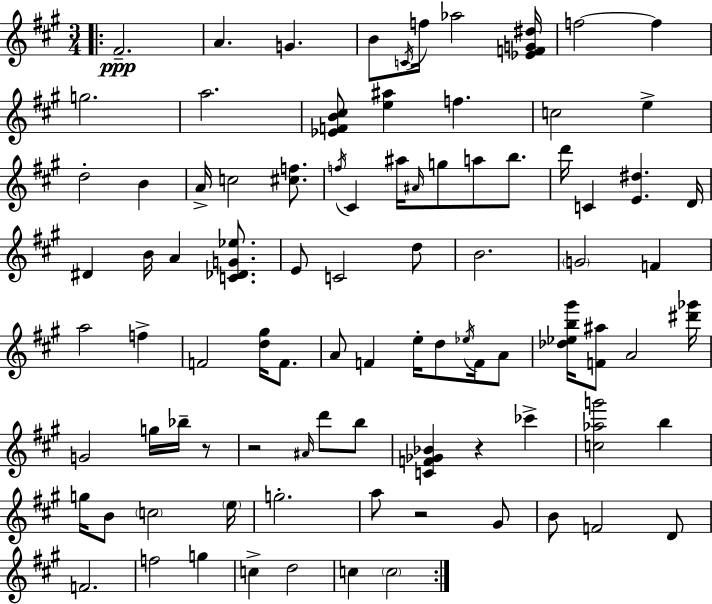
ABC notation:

X:1
T:
M:3/4
L:1/8
K:A
|: !ppp!!tenuto!F6 | A3 =G3 | B {/=C/2} =f/2 _a4 [_E=F=G^d]/2 | =f4- =f2 |
=g6 | a6 | [_E=FBc] [=e^a]2 =f3 | =c4 !accent!e2 |
.d4 B2 | !accent!A/2 =c4 [^c=f]3/2 | {/=f/2} C2 ^a/2 {^A/2} =g =a b3/2 | d'/2 =C2 [E^d]3 =D/2 |
^D2 B/2 A2 [=C_D=G_e]3/2 | E =C4 d | B6 | =G4 =F2 |
a4 !accent!=f2 | =F4 [dg]/2 =F3/2 | A =F2 .e/2 d {/_e/2} =F/2 A | [_d_ebg']/2 [=F^a] =A4 [^d'_g']/2 |
=G4 =g/2 !tenuto!_b/2 z | z4 {^A/2} d' b | [=C=F_G_B]2 z2 !accent!_c'2 | [=c_a=g']4 b2 |
=g/2 B =c4 e/2 | .=g6 | a z4 G | B =F4 D |
=F6 | =f4 =g2 | !accent!=c2 d4 | =c2 =c4 :|